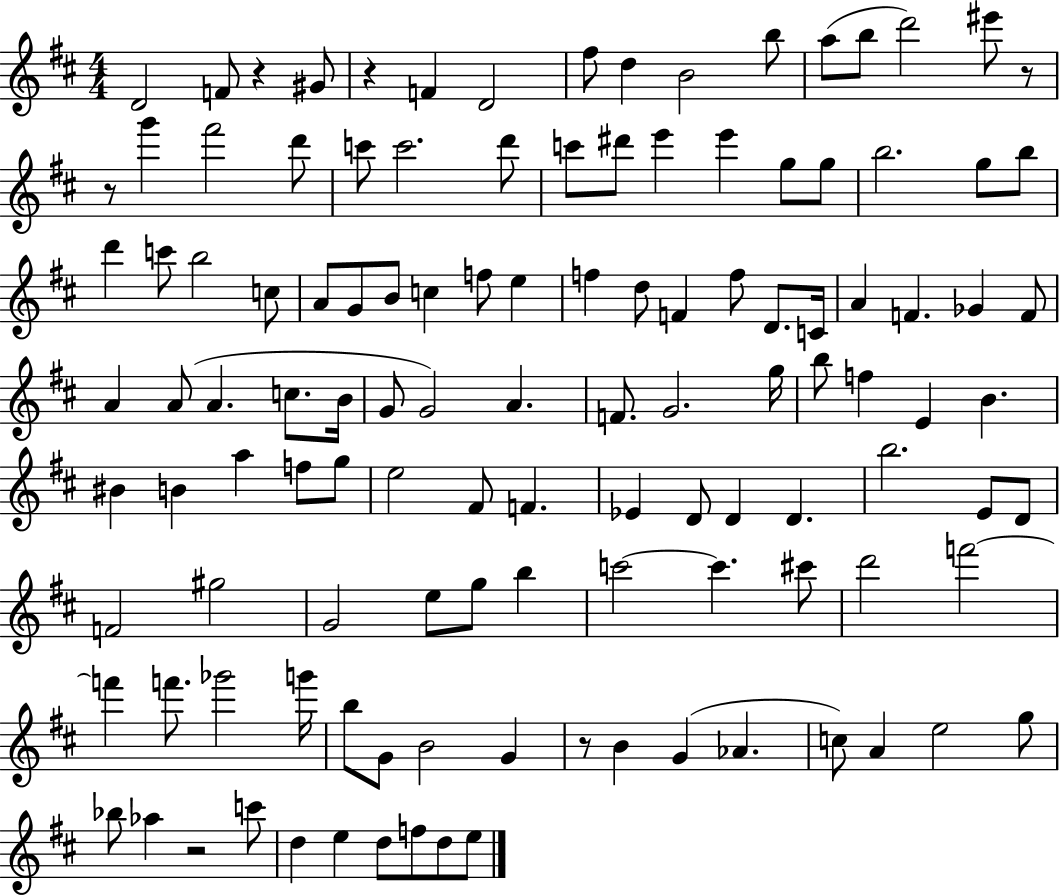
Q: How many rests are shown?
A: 6